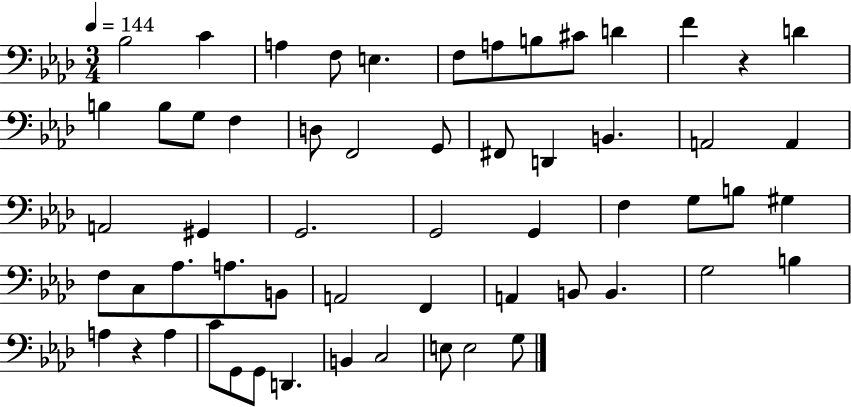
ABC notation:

X:1
T:
M:3/4
L:1/8
Q:1/4=144
K:Ab clef=bass
B,4 C2 | =A,2 F, =E,3 | F, =A, =B, ^C =D2 | F2 z2 =D2 |
=B,2 =B, G, F,2 | =D, F,,4 G,, | ^F,, =D,,2 =B,,3 | =A,,4 =A,,2 |
=A,,4 ^G,,2 | G,,6 | G,,4 G,,2 | F,2 G, =B, ^G,2 |
F, C, A,3/2 =A,3/2 =B,, | =A,,4 F,,2 | =A,,2 =B,, =B,,3 | G,4 =B,2 |
=A,2 z2 =A,2 | C G,, G,, =D,,3 | =B,,2 C,4 | =E, =E,4 G, |]